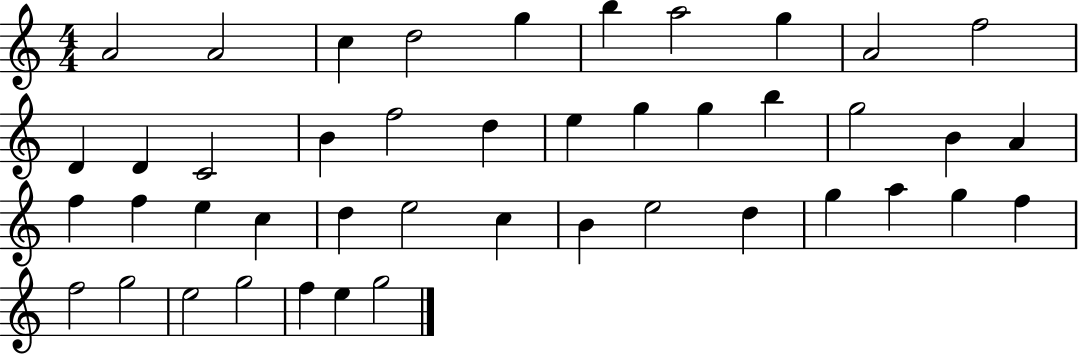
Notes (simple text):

A4/h A4/h C5/q D5/h G5/q B5/q A5/h G5/q A4/h F5/h D4/q D4/q C4/h B4/q F5/h D5/q E5/q G5/q G5/q B5/q G5/h B4/q A4/q F5/q F5/q E5/q C5/q D5/q E5/h C5/q B4/q E5/h D5/q G5/q A5/q G5/q F5/q F5/h G5/h E5/h G5/h F5/q E5/q G5/h